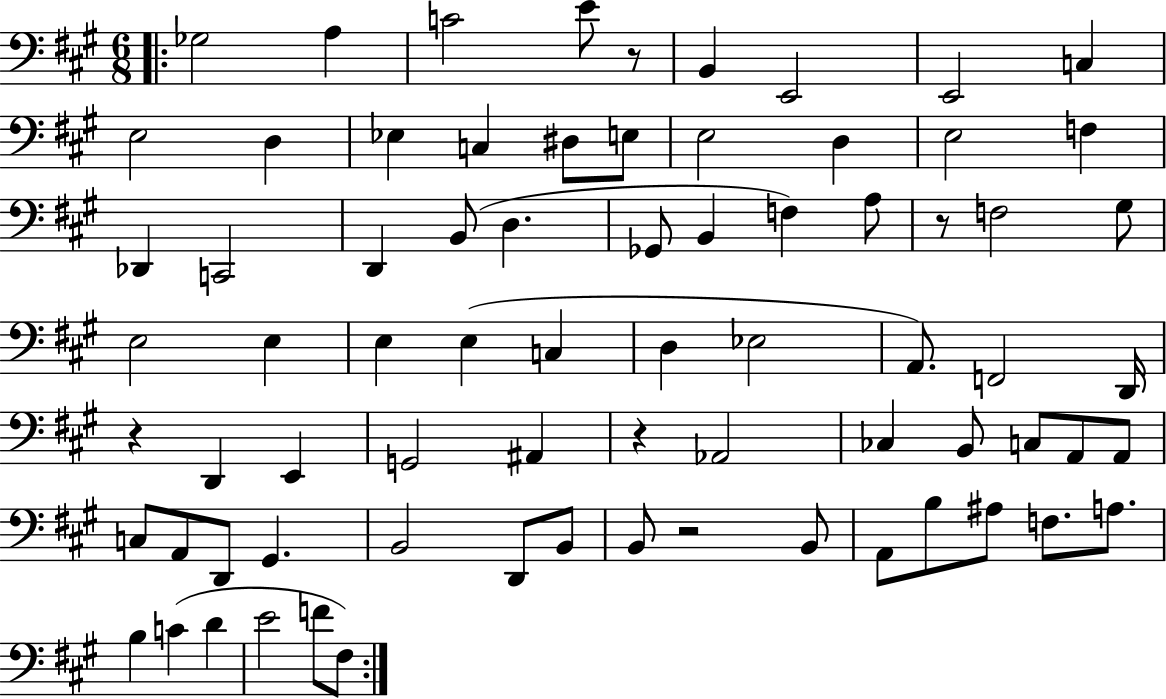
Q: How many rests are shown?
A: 5